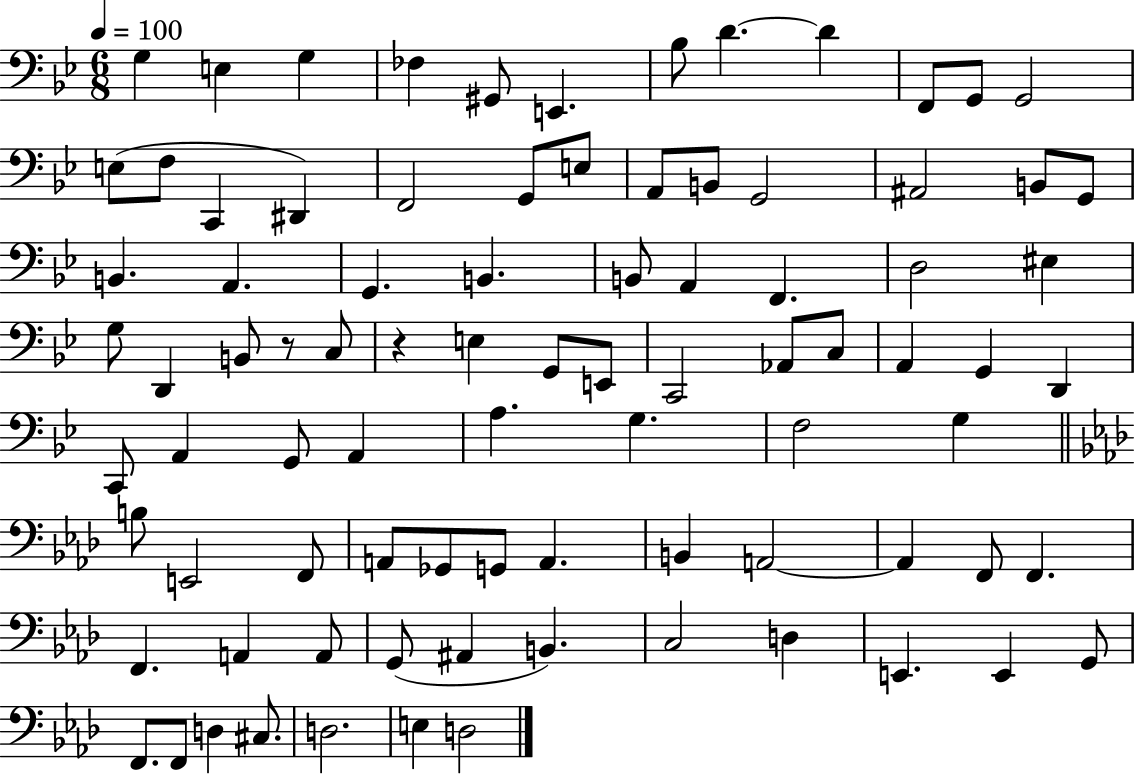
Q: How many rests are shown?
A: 2